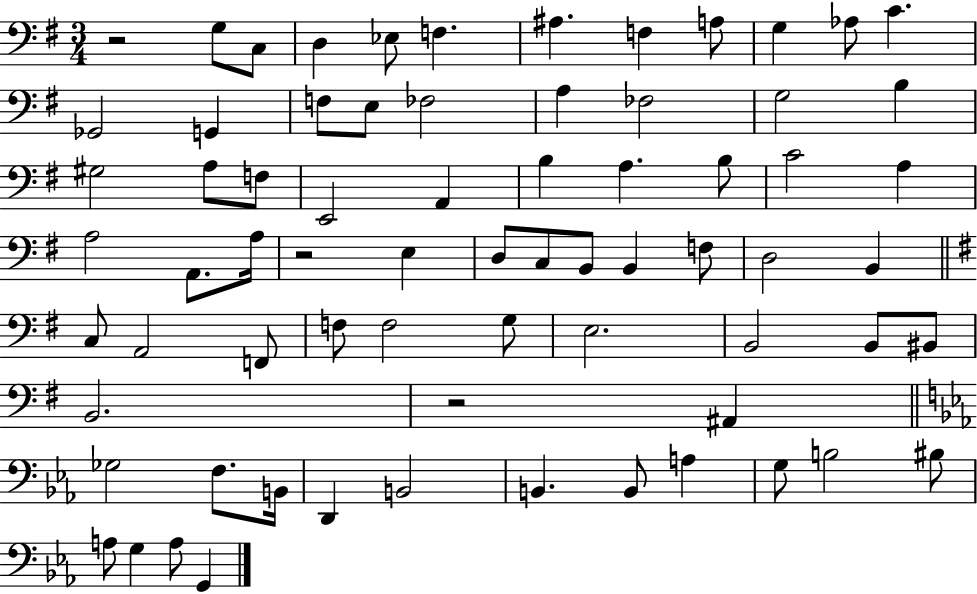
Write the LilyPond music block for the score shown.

{
  \clef bass
  \numericTimeSignature
  \time 3/4
  \key g \major
  r2 g8 c8 | d4 ees8 f4. | ais4. f4 a8 | g4 aes8 c'4. | \break ges,2 g,4 | f8 e8 fes2 | a4 fes2 | g2 b4 | \break gis2 a8 f8 | e,2 a,4 | b4 a4. b8 | c'2 a4 | \break a2 a,8. a16 | r2 e4 | d8 c8 b,8 b,4 f8 | d2 b,4 | \break \bar "||" \break \key g \major c8 a,2 f,8 | f8 f2 g8 | e2. | b,2 b,8 bis,8 | \break b,2. | r2 ais,4 | \bar "||" \break \key c \minor ges2 f8. b,16 | d,4 b,2 | b,4. b,8 a4 | g8 b2 bis8 | \break a8 g4 a8 g,4 | \bar "|."
}